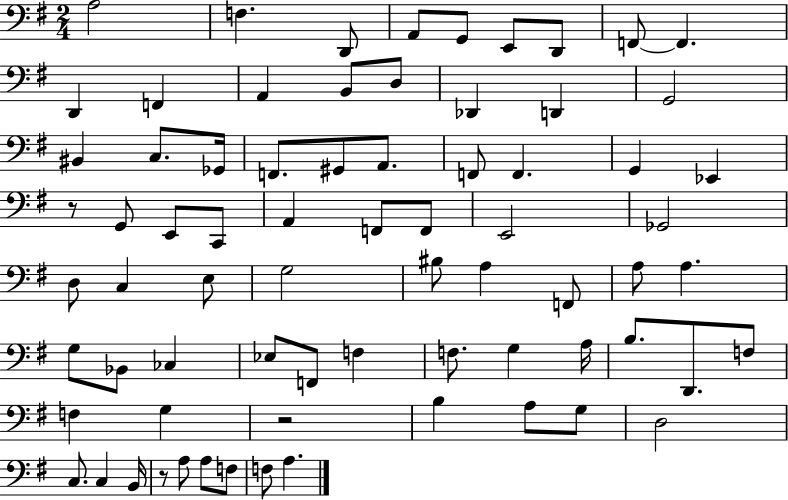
A3/h F3/q. D2/e A2/e G2/e E2/e D2/e F2/e F2/q. D2/q F2/q A2/q B2/e D3/e Db2/q D2/q G2/h B#2/q C3/e. Gb2/s F2/e. G#2/e A2/e. F2/e F2/q. G2/q Eb2/q R/e G2/e E2/e C2/e A2/q F2/e F2/e E2/h Gb2/h D3/e C3/q E3/e G3/h B#3/e A3/q F2/e A3/e A3/q. G3/e Bb2/e Cb3/q Eb3/e F2/e F3/q F3/e. G3/q A3/s B3/e. D2/e. F3/e F3/q G3/q R/h B3/q A3/e G3/e D3/h C3/e. C3/q B2/s R/e A3/e A3/e F3/e F3/e A3/q.